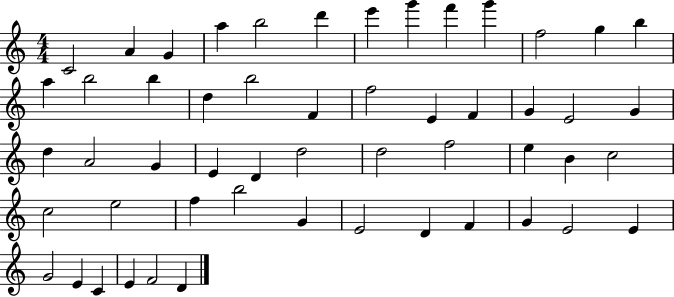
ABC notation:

X:1
T:
M:4/4
L:1/8
K:C
C4 A2 G2 | a2 b4 d'2 | e'2 g'2 f'2 g'2 | f4 g2 b2 |
a2 b4 b2 | d2 b4 F2 | f4 E2 F2 | G2 E4 G2 |
d2 A4 G2 | E2 D2 d4 | d4 f4 | e2 B2 c4 |
c4 e4 | f2 b4 G2 | E4 D2 F2 | G2 E4 E2 |
G4 E2 C2 | E2 F4 D2 |]